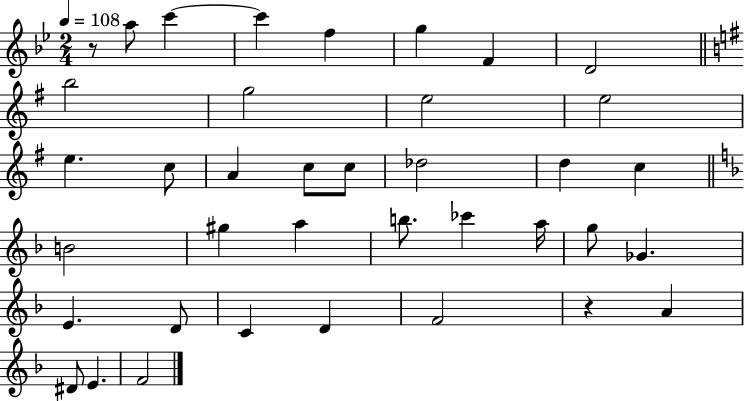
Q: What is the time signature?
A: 2/4